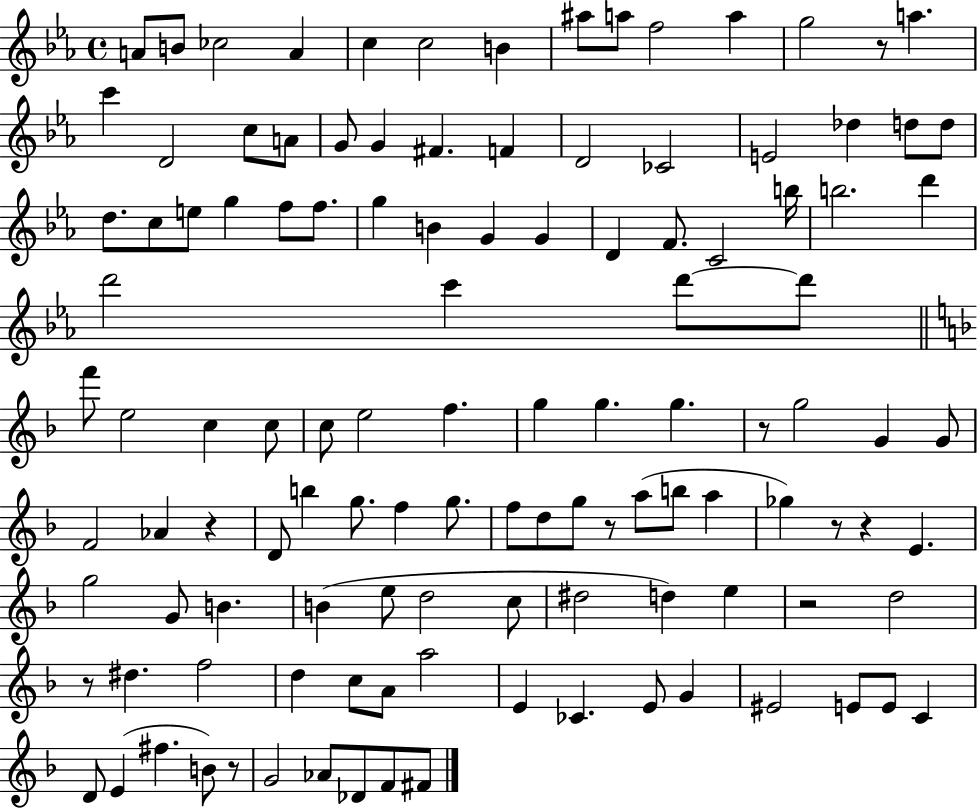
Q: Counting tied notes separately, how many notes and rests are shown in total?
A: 118